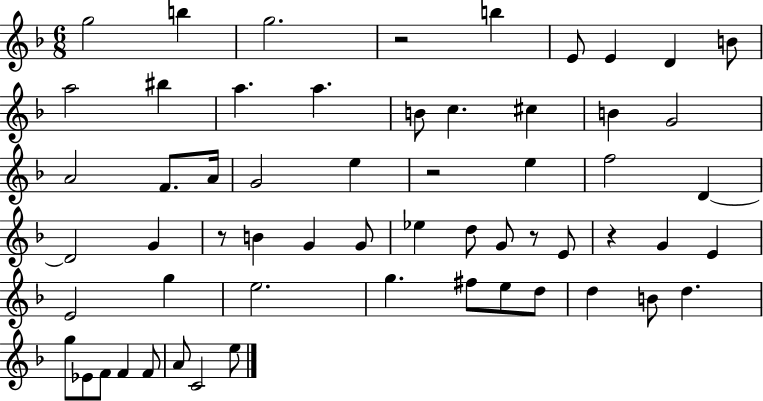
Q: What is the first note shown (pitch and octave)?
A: G5